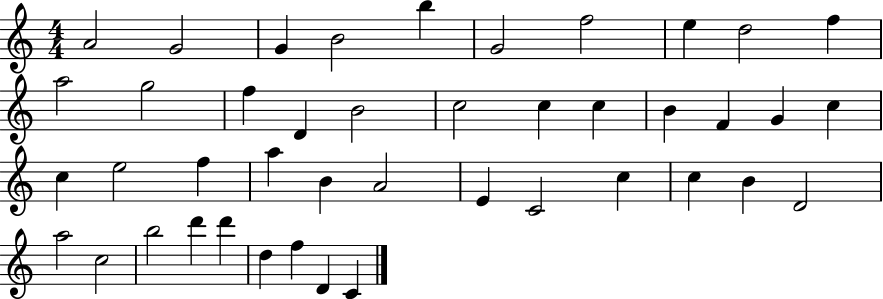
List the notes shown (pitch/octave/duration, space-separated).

A4/h G4/h G4/q B4/h B5/q G4/h F5/h E5/q D5/h F5/q A5/h G5/h F5/q D4/q B4/h C5/h C5/q C5/q B4/q F4/q G4/q C5/q C5/q E5/h F5/q A5/q B4/q A4/h E4/q C4/h C5/q C5/q B4/q D4/h A5/h C5/h B5/h D6/q D6/q D5/q F5/q D4/q C4/q